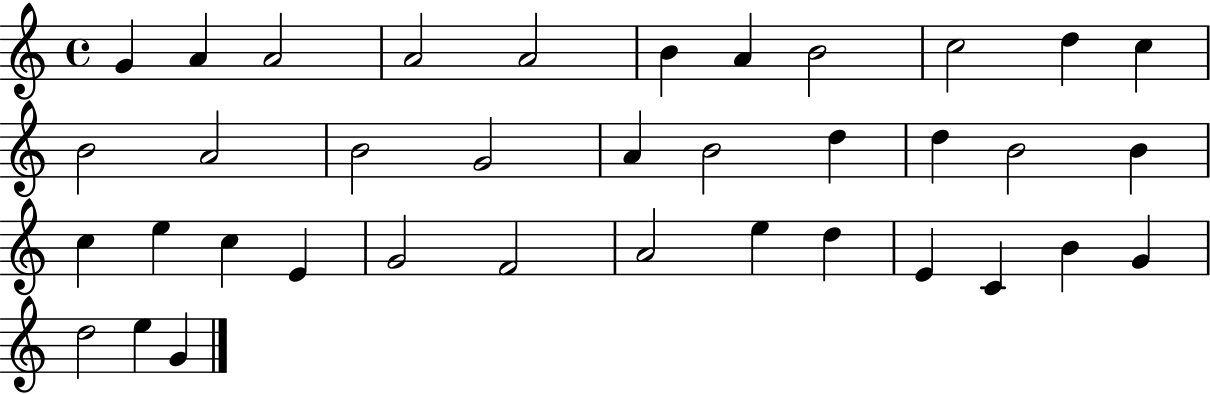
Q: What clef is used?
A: treble